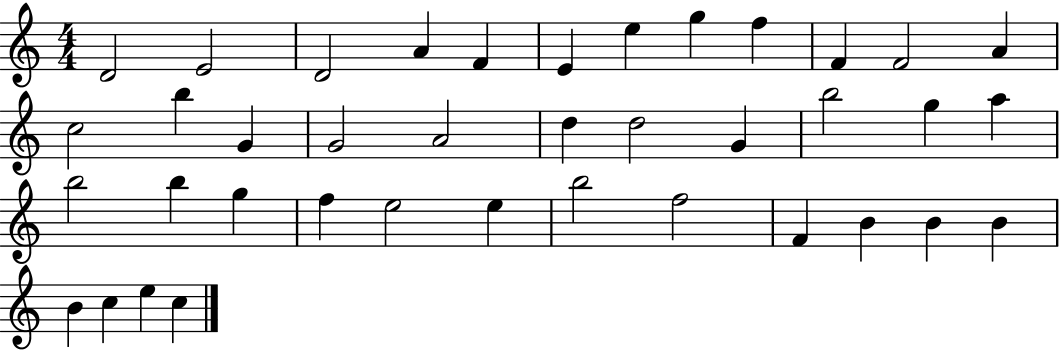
D4/h E4/h D4/h A4/q F4/q E4/q E5/q G5/q F5/q F4/q F4/h A4/q C5/h B5/q G4/q G4/h A4/h D5/q D5/h G4/q B5/h G5/q A5/q B5/h B5/q G5/q F5/q E5/h E5/q B5/h F5/h F4/q B4/q B4/q B4/q B4/q C5/q E5/q C5/q